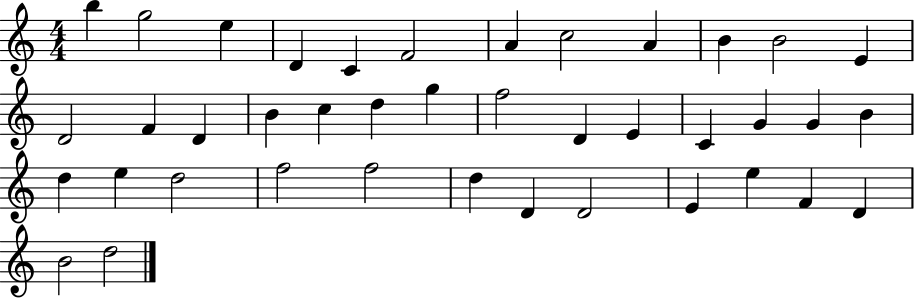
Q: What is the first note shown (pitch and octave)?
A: B5